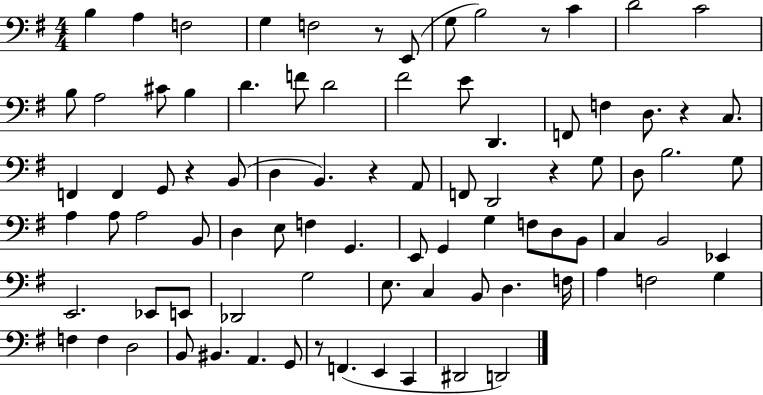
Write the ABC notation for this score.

X:1
T:
M:4/4
L:1/8
K:G clef=bass
B,2 A,2 =F,4 | G,2 =F,4 z (E,, | G, B,4) z C2 | D4 C4 |
B, A,4 ^C B,2 | D3 =F D4 | F4 E D,,3 | =F,, =F,2 D,3/2 z2 C,3/2 |
=F,,2 =F,,2 G,, z2 (B,, | D,2 B,,3) z2 A,, | =F,, D,,4 z2 G, | D, B,6 G, |
A,2 A, A,4 B,, | D,2 E, =F,2 G,,3 | E,, G,,2 G,2 =F, D, B,, | C,2 B,,4 _E,,2 |
E,,6 _E,, =E,, | _D,,4 G,4 | E,3/2 C,2 B,, D,3 =F,/2 | A,2 =F,4 G,2 |
=F,2 =F,2 D,4 | B,, ^B,,3 A,,3 G,, | z (=F,,3 E,,2 C,,2 | ^D,,4 =D,,4) |]